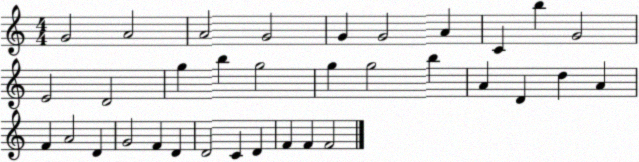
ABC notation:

X:1
T:
M:4/4
L:1/8
K:C
G4 A4 | A4 G4 | G2 G4 A2 | C2 b2 G4 |
E4 D4 | g2 b2 g4 | g2 g4 b2 | A2 D2 d2 A2 |
F2 A4 D2 | G4 F2 D2 | D4 C2 D2 | F2 F2 F4 |]